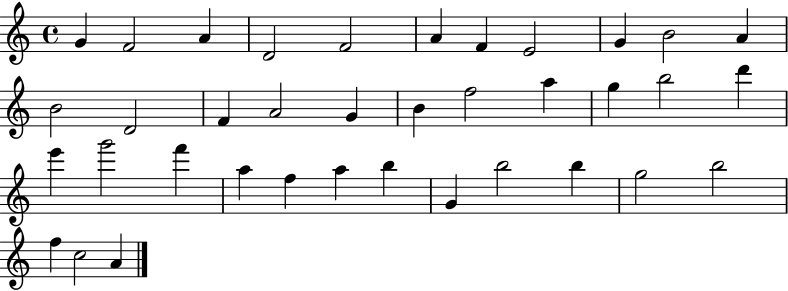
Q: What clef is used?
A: treble